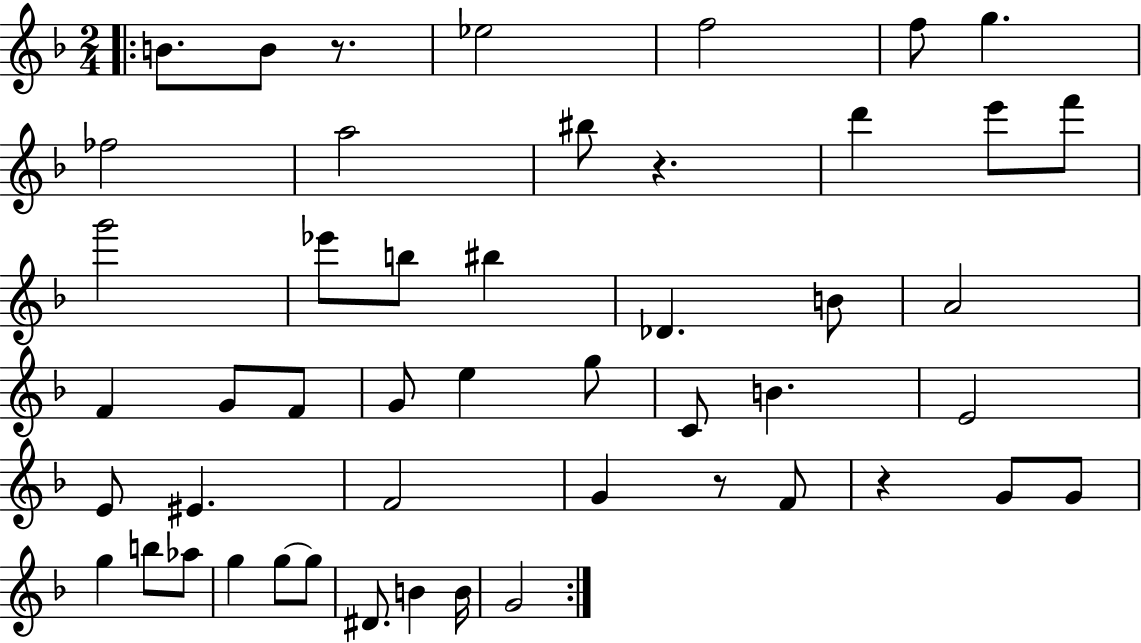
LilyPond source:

{
  \clef treble
  \numericTimeSignature
  \time 2/4
  \key f \major
  \repeat volta 2 { \bar ".|:" b'8. b'8 r8. | ees''2 | f''2 | f''8 g''4. | \break fes''2 | a''2 | bis''8 r4. | d'''4 e'''8 f'''8 | \break g'''2 | ees'''8 b''8 bis''4 | des'4. b'8 | a'2 | \break f'4 g'8 f'8 | g'8 e''4 g''8 | c'8 b'4. | e'2 | \break e'8 eis'4. | f'2 | g'4 r8 f'8 | r4 g'8 g'8 | \break g''4 b''8 aes''8 | g''4 g''8~ g''8 | dis'8. b'4 b'16 | g'2 | \break }
}